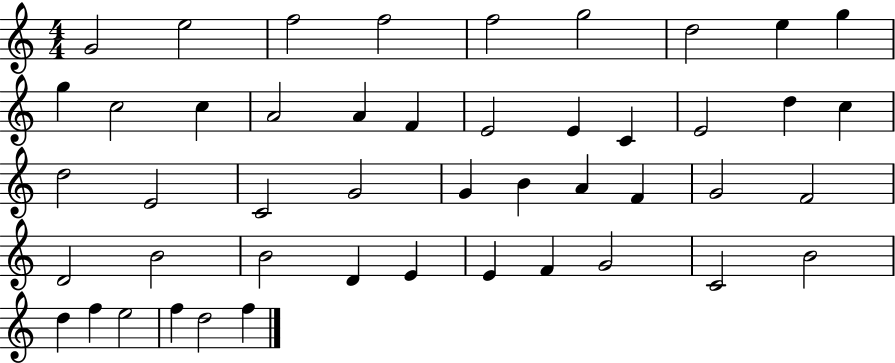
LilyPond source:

{
  \clef treble
  \numericTimeSignature
  \time 4/4
  \key c \major
  g'2 e''2 | f''2 f''2 | f''2 g''2 | d''2 e''4 g''4 | \break g''4 c''2 c''4 | a'2 a'4 f'4 | e'2 e'4 c'4 | e'2 d''4 c''4 | \break d''2 e'2 | c'2 g'2 | g'4 b'4 a'4 f'4 | g'2 f'2 | \break d'2 b'2 | b'2 d'4 e'4 | e'4 f'4 g'2 | c'2 b'2 | \break d''4 f''4 e''2 | f''4 d''2 f''4 | \bar "|."
}